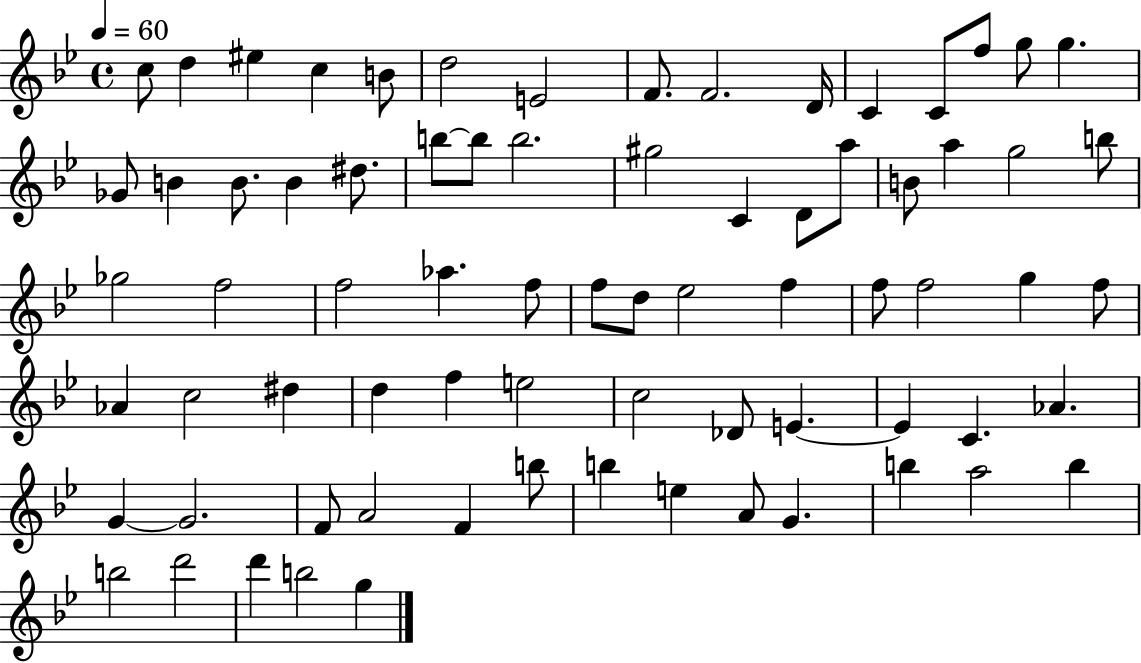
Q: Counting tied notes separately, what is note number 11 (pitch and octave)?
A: C4